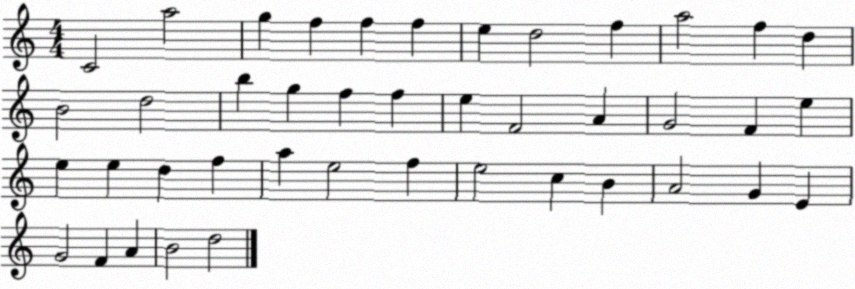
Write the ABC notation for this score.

X:1
T:
M:4/4
L:1/8
K:C
C4 a4 | g2 f2 f2 f2 | e2 d4 f2 | a4 f2 d2 |
B4 d4 | b2 g2 f2 f2 | e2 F4 A2 | G4 F2 e2 |
e2 e2 d2 f2 | a2 e4 f2 | e4 c2 B2 | A4 G2 E2 |
G4 F2 A2 | B4 d4 |]